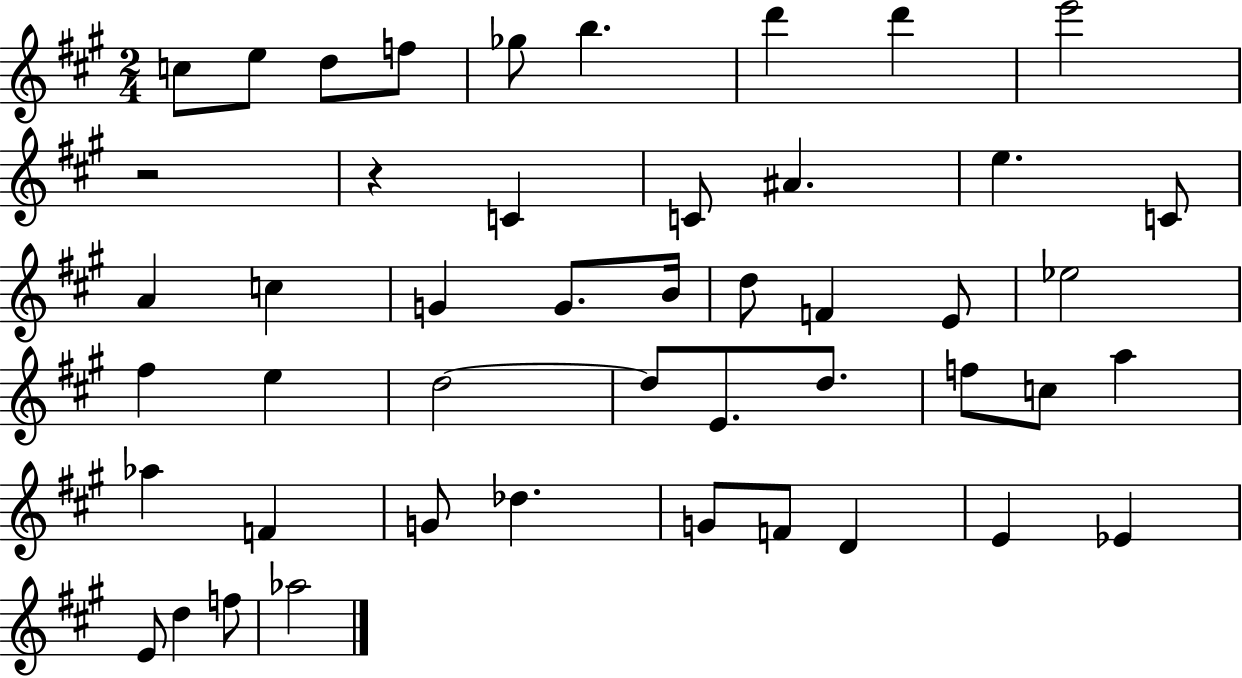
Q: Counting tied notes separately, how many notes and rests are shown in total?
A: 47